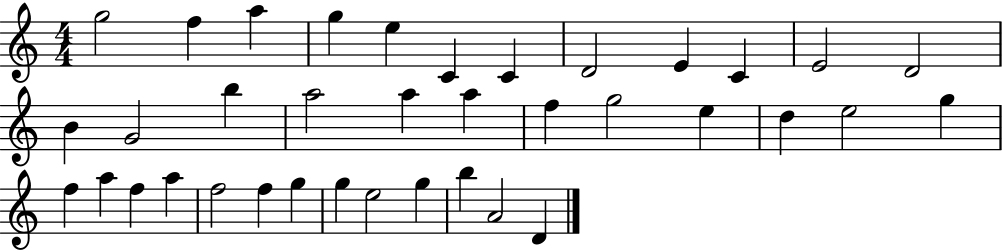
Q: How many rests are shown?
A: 0